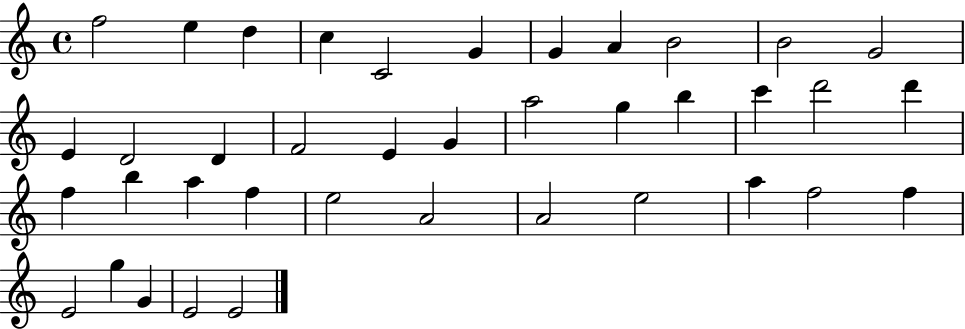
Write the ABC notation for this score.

X:1
T:
M:C
L:1/8
K:C
f4 e2 d2 | c2 C4 G2 | G2 A2 B4 | B4 G4 |
E2 D4 D2 | F4 E2 G2 | a4 g2 b2 | c'2 d'4 d'2 |
f2 b2 a2 f2 | e4 A4 | A4 e4 | a2 f4 f2 |
E4 g2 G2 | E4 E4 |]